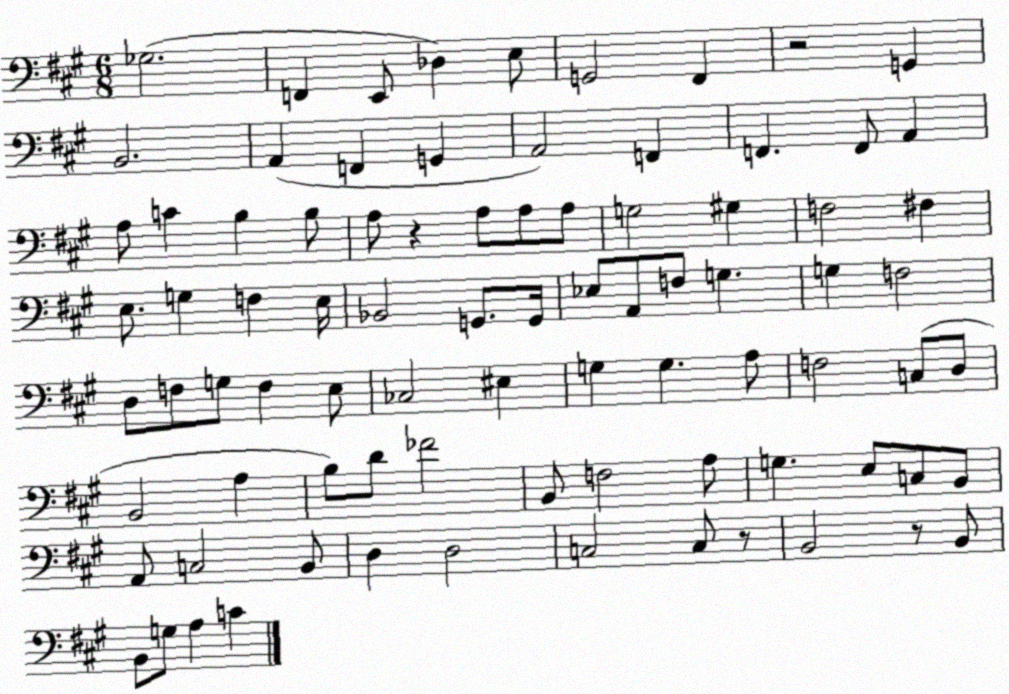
X:1
T:
M:6/8
L:1/8
K:A clef=bass
(_G,6 | =F,,2 E,, _D,2) E, | =G,,4 F,,2 | z4 =G,,2 |
B,,6 | (A,,2 =F,,2 =G,,2 | A,,4) =F,,2 | =F,,3 =F,, A,,2 |
A, =C2 B,2 B, | A, z2 A, A, A, | =G,4 ^G,2 | =F,4 ^F,2 |
E,3/2 =G,2 =F,2 E,/2 | _B,,4 =G,,3/2 =G,,/2 | _E, A,, =F, =G,3 | =G,2 =F,4 |
D, =F, =G, =F,2 E, | _C,4 ^E,2 | =G,2 =G,3 A, | =F,4 (=C, D, |
B,,4 A,2 | B,) D _F4 | B,, =F,4 A, | =G,3 E, =C, B,, |
A,, =C,4 B,, | D,2 D,4 | =C,4 =C, z | B,,4 z B,, |
B,, =G, A,2 =C2 |]